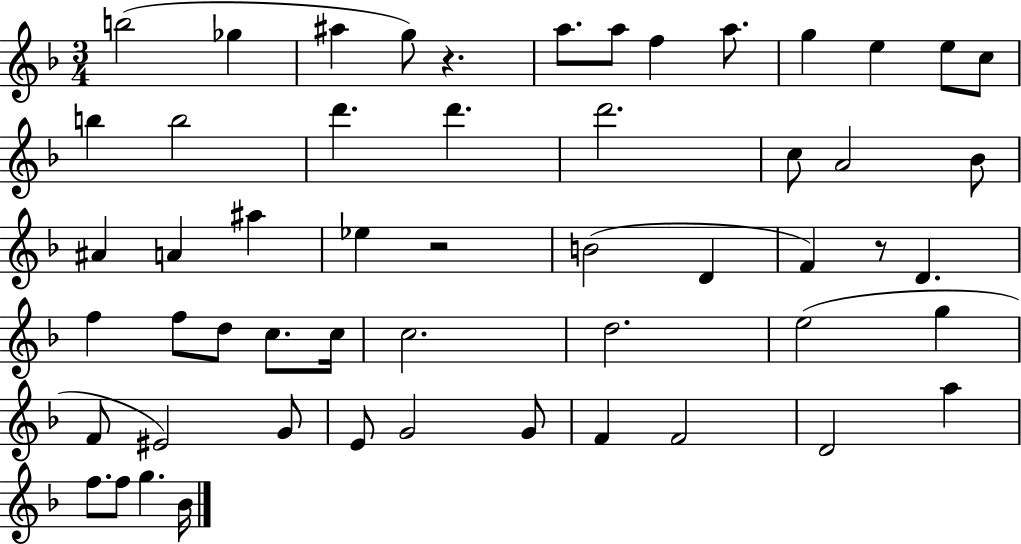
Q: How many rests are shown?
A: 3